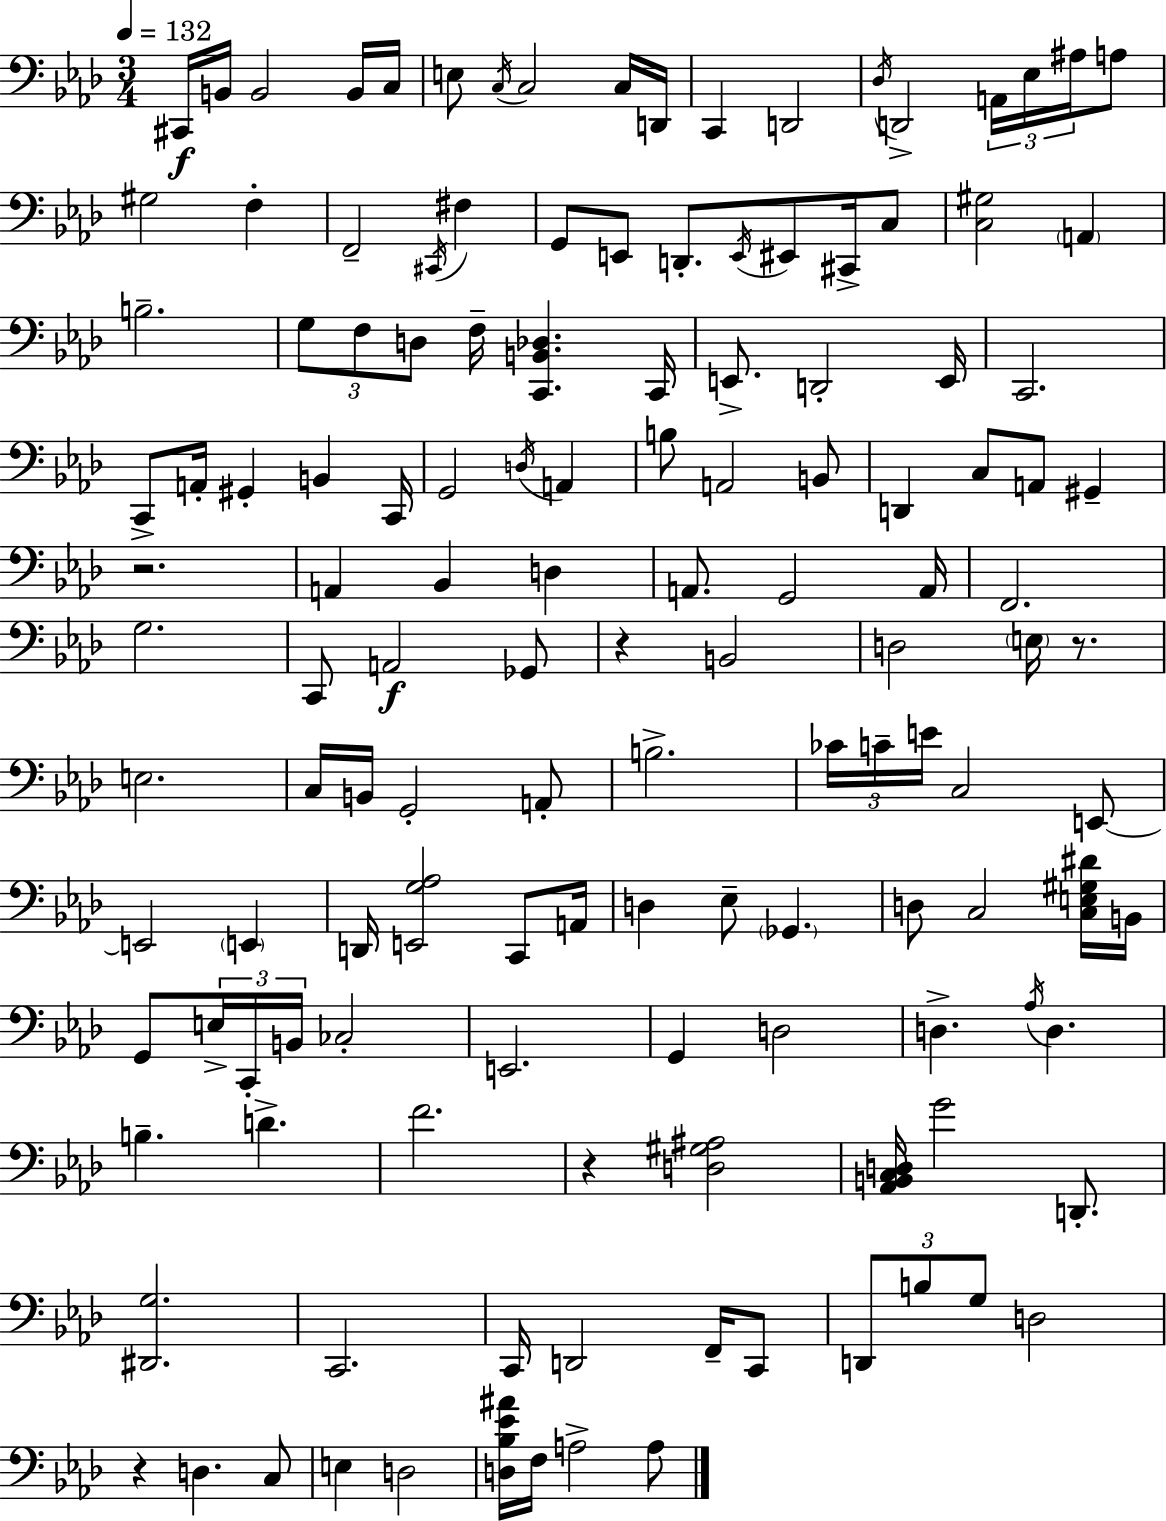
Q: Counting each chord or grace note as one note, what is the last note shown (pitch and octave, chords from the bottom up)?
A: A3